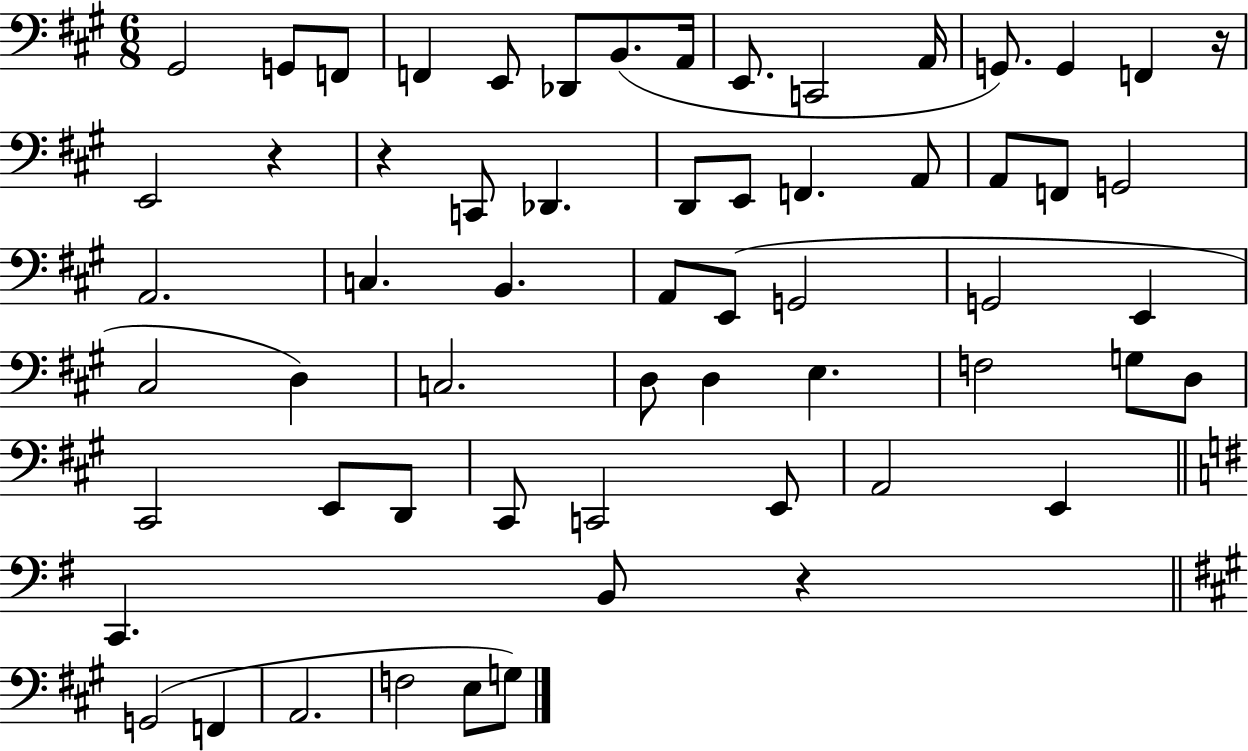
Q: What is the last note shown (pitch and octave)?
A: G3